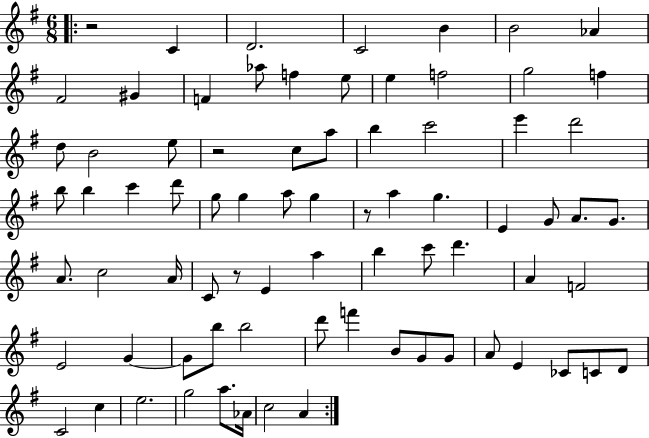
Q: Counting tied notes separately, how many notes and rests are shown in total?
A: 77